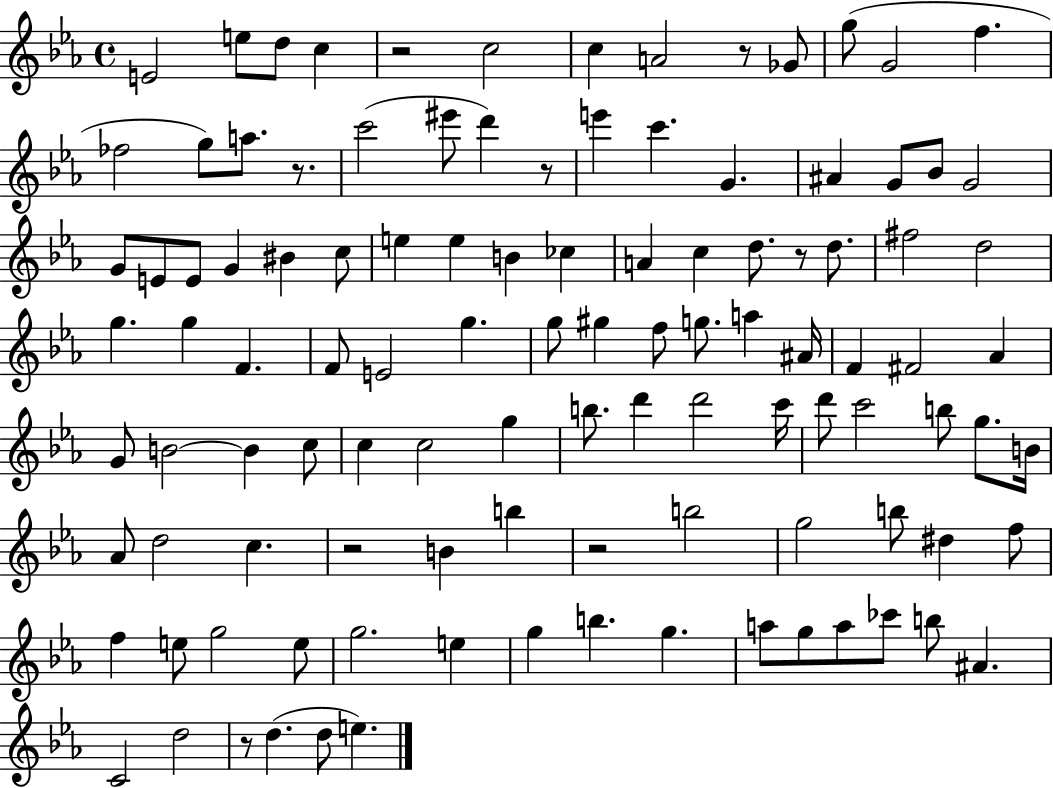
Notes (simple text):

E4/h E5/e D5/e C5/q R/h C5/h C5/q A4/h R/e Gb4/e G5/e G4/h F5/q. Fb5/h G5/e A5/e. R/e. C6/h E#6/e D6/q R/e E6/q C6/q. G4/q. A#4/q G4/e Bb4/e G4/h G4/e E4/e E4/e G4/q B#4/q C5/e E5/q E5/q B4/q Cb5/q A4/q C5/q D5/e. R/e D5/e. F#5/h D5/h G5/q. G5/q F4/q. F4/e E4/h G5/q. G5/e G#5/q F5/e G5/e. A5/q A#4/s F4/q F#4/h Ab4/q G4/e B4/h B4/q C5/e C5/q C5/h G5/q B5/e. D6/q D6/h C6/s D6/e C6/h B5/e G5/e. B4/s Ab4/e D5/h C5/q. R/h B4/q B5/q R/h B5/h G5/h B5/e D#5/q F5/e F5/q E5/e G5/h E5/e G5/h. E5/q G5/q B5/q. G5/q. A5/e G5/e A5/e Cb6/e B5/e A#4/q. C4/h D5/h R/e D5/q. D5/e E5/q.